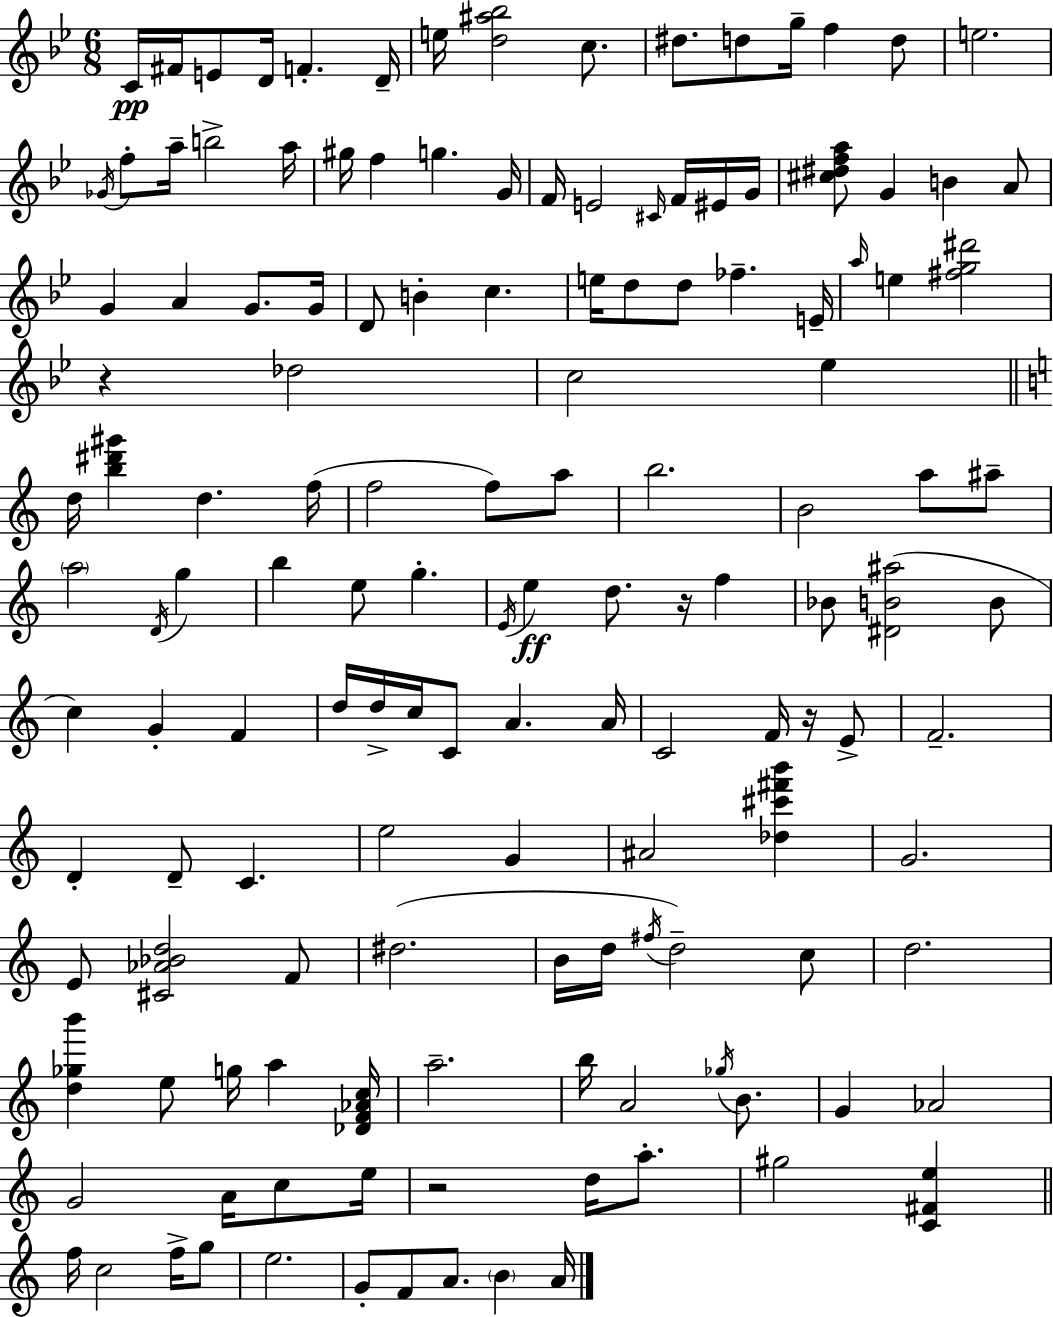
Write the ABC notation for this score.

X:1
T:
M:6/8
L:1/8
K:Bb
!pp!C/2 ^F/2 =E D/2 .=F3 !tenuto!D/2 | =e/2 [d^ab]4 c3/2 | ^d3/2 =d !tenuto!g/2 f2 =d | =e6 |
{/_G/2} .f !tenuto!a/2 !accent!=b4 a/2 | ^g/2 f2 =g3 =G/2 | F/2 =E4 {^C/2} F/2 ^E/2 G/2 | [^c^dfa] G2 =B2 A |
G2 A2 G3/2 G/2 | D .=B2 c3 | =e/2 d d !tenuto!_f3 !tenuto!=E/2 | {a/2} =e2 [^fg^d']4 |
z2 _d4 | c4 e2 ||
K:C
d/2 [b^d'^g']2 =d3 (f/2 | f4 f) a | b6 | B4 a !tenuto!^a |
a4 {/D/2} g2 | b2 e .g3 | {/E/2} !ff!e2 d3/2 z/2 f2 | _B ([^D=B^a]4 =B |
c2) .G2 F2 | d/2 !accent!d/2 c/2 C A3 A/2 | C4 F/2 z/2 !accent!E | !tenuto!F6 |
.D2 !tenuto!D C3 | e4 G2 | ^A4 [_d^c'^f'b']2 | G6 |
E [^C_A_Bd]4 F | (^d6 | B/2 d/2 {/^f/2} !tenuto!d4) c | d6 |
[d_gb']2 e =g/2 a2 [_DF_Ac]/2 | !tenuto!a6 | b/2 A4 {/_g/2} B3/2 | G2 _A4 |
G4 A/2 c e/2 | z4 d/2 .a3/2 | ^g4 [C^Fe]2 ||
K:Am
f/2 c4 !accent!f/2 g | e6 | .G F A3/2 B2 A/2 |]